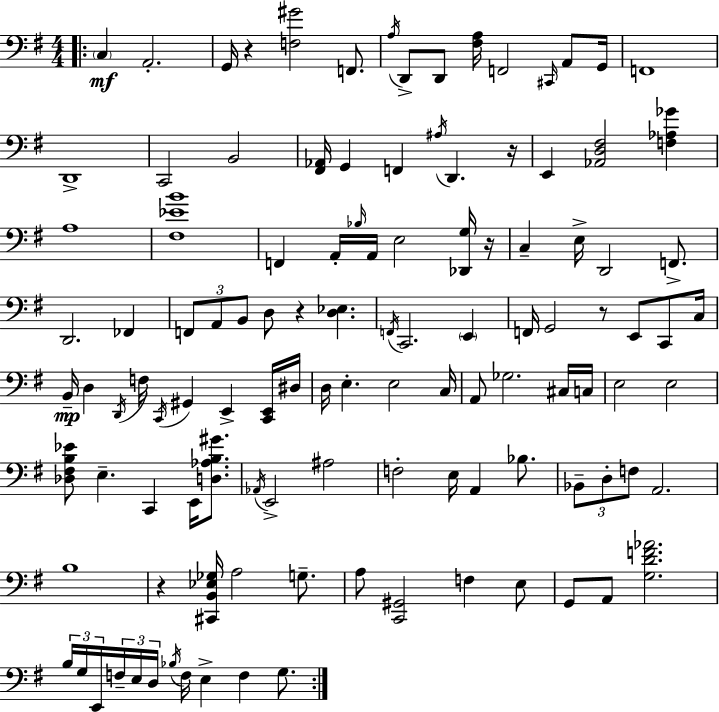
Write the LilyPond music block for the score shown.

{
  \clef bass
  \numericTimeSignature
  \time 4/4
  \key e \minor
  \repeat volta 2 { \bar ".|:" \parenthesize c4\mf a,2.-. | g,16 r4 <f gis'>2 f,8. | \acciaccatura { a16 } d,8-> d,8 <fis a>16 f,2 \grace { cis,16 } a,8 g,16 | f,1 | \break d,1-> | c,2 b,2 | <fis, aes,>16 g,4 f,4 \acciaccatura { ais16 } d,4. r16 | e,4 <aes, d fis>2 <f aes ges'>4 | \break a1 | <fis ees' b'>1 | f,4 a,16-. \grace { bes16 } a,16 e2 <des, g>16 r16 | c4-- e16-> d,2 f,8.-> | \break d,2. fes,4 | \tuplet 3/2 { f,8 a,8 b,8 } d8 r4 <d ees>4. | \acciaccatura { f,16 } c,2. \parenthesize e,4 | f,16 g,2 r8 e,8 c,8 c16 | \break b,16--\mp d4 \acciaccatura { d,16 } f16 \acciaccatura { c,16 } gis,4 e,4-> <c, e,>16 dis16 | d16 e4.-. e2 c16 | a,8 ges2. cis16 c16 | e2 e2 | \break <des fis b ees'>8 e4.-- c,4 e,16 <d aes b gis'>8. | \acciaccatura { aes,16 } e,2-> ais2 | f2-. e16 a,4 bes8. | \tuplet 3/2 { bes,8-- d8-. f8 } a,2. | \break b1 | r4 <cis, b, ees ges>16 a2 g8.-- | a8 <c, gis,>2 f4 e8 | g,8 a,8 <g d' f' aes'>2. | \break \tuplet 3/2 { b16 g16 e,16 } \tuplet 3/2 { f16-- e16 d16 } \acciaccatura { bes16 } f16 e4-> f4 g8. | }
}